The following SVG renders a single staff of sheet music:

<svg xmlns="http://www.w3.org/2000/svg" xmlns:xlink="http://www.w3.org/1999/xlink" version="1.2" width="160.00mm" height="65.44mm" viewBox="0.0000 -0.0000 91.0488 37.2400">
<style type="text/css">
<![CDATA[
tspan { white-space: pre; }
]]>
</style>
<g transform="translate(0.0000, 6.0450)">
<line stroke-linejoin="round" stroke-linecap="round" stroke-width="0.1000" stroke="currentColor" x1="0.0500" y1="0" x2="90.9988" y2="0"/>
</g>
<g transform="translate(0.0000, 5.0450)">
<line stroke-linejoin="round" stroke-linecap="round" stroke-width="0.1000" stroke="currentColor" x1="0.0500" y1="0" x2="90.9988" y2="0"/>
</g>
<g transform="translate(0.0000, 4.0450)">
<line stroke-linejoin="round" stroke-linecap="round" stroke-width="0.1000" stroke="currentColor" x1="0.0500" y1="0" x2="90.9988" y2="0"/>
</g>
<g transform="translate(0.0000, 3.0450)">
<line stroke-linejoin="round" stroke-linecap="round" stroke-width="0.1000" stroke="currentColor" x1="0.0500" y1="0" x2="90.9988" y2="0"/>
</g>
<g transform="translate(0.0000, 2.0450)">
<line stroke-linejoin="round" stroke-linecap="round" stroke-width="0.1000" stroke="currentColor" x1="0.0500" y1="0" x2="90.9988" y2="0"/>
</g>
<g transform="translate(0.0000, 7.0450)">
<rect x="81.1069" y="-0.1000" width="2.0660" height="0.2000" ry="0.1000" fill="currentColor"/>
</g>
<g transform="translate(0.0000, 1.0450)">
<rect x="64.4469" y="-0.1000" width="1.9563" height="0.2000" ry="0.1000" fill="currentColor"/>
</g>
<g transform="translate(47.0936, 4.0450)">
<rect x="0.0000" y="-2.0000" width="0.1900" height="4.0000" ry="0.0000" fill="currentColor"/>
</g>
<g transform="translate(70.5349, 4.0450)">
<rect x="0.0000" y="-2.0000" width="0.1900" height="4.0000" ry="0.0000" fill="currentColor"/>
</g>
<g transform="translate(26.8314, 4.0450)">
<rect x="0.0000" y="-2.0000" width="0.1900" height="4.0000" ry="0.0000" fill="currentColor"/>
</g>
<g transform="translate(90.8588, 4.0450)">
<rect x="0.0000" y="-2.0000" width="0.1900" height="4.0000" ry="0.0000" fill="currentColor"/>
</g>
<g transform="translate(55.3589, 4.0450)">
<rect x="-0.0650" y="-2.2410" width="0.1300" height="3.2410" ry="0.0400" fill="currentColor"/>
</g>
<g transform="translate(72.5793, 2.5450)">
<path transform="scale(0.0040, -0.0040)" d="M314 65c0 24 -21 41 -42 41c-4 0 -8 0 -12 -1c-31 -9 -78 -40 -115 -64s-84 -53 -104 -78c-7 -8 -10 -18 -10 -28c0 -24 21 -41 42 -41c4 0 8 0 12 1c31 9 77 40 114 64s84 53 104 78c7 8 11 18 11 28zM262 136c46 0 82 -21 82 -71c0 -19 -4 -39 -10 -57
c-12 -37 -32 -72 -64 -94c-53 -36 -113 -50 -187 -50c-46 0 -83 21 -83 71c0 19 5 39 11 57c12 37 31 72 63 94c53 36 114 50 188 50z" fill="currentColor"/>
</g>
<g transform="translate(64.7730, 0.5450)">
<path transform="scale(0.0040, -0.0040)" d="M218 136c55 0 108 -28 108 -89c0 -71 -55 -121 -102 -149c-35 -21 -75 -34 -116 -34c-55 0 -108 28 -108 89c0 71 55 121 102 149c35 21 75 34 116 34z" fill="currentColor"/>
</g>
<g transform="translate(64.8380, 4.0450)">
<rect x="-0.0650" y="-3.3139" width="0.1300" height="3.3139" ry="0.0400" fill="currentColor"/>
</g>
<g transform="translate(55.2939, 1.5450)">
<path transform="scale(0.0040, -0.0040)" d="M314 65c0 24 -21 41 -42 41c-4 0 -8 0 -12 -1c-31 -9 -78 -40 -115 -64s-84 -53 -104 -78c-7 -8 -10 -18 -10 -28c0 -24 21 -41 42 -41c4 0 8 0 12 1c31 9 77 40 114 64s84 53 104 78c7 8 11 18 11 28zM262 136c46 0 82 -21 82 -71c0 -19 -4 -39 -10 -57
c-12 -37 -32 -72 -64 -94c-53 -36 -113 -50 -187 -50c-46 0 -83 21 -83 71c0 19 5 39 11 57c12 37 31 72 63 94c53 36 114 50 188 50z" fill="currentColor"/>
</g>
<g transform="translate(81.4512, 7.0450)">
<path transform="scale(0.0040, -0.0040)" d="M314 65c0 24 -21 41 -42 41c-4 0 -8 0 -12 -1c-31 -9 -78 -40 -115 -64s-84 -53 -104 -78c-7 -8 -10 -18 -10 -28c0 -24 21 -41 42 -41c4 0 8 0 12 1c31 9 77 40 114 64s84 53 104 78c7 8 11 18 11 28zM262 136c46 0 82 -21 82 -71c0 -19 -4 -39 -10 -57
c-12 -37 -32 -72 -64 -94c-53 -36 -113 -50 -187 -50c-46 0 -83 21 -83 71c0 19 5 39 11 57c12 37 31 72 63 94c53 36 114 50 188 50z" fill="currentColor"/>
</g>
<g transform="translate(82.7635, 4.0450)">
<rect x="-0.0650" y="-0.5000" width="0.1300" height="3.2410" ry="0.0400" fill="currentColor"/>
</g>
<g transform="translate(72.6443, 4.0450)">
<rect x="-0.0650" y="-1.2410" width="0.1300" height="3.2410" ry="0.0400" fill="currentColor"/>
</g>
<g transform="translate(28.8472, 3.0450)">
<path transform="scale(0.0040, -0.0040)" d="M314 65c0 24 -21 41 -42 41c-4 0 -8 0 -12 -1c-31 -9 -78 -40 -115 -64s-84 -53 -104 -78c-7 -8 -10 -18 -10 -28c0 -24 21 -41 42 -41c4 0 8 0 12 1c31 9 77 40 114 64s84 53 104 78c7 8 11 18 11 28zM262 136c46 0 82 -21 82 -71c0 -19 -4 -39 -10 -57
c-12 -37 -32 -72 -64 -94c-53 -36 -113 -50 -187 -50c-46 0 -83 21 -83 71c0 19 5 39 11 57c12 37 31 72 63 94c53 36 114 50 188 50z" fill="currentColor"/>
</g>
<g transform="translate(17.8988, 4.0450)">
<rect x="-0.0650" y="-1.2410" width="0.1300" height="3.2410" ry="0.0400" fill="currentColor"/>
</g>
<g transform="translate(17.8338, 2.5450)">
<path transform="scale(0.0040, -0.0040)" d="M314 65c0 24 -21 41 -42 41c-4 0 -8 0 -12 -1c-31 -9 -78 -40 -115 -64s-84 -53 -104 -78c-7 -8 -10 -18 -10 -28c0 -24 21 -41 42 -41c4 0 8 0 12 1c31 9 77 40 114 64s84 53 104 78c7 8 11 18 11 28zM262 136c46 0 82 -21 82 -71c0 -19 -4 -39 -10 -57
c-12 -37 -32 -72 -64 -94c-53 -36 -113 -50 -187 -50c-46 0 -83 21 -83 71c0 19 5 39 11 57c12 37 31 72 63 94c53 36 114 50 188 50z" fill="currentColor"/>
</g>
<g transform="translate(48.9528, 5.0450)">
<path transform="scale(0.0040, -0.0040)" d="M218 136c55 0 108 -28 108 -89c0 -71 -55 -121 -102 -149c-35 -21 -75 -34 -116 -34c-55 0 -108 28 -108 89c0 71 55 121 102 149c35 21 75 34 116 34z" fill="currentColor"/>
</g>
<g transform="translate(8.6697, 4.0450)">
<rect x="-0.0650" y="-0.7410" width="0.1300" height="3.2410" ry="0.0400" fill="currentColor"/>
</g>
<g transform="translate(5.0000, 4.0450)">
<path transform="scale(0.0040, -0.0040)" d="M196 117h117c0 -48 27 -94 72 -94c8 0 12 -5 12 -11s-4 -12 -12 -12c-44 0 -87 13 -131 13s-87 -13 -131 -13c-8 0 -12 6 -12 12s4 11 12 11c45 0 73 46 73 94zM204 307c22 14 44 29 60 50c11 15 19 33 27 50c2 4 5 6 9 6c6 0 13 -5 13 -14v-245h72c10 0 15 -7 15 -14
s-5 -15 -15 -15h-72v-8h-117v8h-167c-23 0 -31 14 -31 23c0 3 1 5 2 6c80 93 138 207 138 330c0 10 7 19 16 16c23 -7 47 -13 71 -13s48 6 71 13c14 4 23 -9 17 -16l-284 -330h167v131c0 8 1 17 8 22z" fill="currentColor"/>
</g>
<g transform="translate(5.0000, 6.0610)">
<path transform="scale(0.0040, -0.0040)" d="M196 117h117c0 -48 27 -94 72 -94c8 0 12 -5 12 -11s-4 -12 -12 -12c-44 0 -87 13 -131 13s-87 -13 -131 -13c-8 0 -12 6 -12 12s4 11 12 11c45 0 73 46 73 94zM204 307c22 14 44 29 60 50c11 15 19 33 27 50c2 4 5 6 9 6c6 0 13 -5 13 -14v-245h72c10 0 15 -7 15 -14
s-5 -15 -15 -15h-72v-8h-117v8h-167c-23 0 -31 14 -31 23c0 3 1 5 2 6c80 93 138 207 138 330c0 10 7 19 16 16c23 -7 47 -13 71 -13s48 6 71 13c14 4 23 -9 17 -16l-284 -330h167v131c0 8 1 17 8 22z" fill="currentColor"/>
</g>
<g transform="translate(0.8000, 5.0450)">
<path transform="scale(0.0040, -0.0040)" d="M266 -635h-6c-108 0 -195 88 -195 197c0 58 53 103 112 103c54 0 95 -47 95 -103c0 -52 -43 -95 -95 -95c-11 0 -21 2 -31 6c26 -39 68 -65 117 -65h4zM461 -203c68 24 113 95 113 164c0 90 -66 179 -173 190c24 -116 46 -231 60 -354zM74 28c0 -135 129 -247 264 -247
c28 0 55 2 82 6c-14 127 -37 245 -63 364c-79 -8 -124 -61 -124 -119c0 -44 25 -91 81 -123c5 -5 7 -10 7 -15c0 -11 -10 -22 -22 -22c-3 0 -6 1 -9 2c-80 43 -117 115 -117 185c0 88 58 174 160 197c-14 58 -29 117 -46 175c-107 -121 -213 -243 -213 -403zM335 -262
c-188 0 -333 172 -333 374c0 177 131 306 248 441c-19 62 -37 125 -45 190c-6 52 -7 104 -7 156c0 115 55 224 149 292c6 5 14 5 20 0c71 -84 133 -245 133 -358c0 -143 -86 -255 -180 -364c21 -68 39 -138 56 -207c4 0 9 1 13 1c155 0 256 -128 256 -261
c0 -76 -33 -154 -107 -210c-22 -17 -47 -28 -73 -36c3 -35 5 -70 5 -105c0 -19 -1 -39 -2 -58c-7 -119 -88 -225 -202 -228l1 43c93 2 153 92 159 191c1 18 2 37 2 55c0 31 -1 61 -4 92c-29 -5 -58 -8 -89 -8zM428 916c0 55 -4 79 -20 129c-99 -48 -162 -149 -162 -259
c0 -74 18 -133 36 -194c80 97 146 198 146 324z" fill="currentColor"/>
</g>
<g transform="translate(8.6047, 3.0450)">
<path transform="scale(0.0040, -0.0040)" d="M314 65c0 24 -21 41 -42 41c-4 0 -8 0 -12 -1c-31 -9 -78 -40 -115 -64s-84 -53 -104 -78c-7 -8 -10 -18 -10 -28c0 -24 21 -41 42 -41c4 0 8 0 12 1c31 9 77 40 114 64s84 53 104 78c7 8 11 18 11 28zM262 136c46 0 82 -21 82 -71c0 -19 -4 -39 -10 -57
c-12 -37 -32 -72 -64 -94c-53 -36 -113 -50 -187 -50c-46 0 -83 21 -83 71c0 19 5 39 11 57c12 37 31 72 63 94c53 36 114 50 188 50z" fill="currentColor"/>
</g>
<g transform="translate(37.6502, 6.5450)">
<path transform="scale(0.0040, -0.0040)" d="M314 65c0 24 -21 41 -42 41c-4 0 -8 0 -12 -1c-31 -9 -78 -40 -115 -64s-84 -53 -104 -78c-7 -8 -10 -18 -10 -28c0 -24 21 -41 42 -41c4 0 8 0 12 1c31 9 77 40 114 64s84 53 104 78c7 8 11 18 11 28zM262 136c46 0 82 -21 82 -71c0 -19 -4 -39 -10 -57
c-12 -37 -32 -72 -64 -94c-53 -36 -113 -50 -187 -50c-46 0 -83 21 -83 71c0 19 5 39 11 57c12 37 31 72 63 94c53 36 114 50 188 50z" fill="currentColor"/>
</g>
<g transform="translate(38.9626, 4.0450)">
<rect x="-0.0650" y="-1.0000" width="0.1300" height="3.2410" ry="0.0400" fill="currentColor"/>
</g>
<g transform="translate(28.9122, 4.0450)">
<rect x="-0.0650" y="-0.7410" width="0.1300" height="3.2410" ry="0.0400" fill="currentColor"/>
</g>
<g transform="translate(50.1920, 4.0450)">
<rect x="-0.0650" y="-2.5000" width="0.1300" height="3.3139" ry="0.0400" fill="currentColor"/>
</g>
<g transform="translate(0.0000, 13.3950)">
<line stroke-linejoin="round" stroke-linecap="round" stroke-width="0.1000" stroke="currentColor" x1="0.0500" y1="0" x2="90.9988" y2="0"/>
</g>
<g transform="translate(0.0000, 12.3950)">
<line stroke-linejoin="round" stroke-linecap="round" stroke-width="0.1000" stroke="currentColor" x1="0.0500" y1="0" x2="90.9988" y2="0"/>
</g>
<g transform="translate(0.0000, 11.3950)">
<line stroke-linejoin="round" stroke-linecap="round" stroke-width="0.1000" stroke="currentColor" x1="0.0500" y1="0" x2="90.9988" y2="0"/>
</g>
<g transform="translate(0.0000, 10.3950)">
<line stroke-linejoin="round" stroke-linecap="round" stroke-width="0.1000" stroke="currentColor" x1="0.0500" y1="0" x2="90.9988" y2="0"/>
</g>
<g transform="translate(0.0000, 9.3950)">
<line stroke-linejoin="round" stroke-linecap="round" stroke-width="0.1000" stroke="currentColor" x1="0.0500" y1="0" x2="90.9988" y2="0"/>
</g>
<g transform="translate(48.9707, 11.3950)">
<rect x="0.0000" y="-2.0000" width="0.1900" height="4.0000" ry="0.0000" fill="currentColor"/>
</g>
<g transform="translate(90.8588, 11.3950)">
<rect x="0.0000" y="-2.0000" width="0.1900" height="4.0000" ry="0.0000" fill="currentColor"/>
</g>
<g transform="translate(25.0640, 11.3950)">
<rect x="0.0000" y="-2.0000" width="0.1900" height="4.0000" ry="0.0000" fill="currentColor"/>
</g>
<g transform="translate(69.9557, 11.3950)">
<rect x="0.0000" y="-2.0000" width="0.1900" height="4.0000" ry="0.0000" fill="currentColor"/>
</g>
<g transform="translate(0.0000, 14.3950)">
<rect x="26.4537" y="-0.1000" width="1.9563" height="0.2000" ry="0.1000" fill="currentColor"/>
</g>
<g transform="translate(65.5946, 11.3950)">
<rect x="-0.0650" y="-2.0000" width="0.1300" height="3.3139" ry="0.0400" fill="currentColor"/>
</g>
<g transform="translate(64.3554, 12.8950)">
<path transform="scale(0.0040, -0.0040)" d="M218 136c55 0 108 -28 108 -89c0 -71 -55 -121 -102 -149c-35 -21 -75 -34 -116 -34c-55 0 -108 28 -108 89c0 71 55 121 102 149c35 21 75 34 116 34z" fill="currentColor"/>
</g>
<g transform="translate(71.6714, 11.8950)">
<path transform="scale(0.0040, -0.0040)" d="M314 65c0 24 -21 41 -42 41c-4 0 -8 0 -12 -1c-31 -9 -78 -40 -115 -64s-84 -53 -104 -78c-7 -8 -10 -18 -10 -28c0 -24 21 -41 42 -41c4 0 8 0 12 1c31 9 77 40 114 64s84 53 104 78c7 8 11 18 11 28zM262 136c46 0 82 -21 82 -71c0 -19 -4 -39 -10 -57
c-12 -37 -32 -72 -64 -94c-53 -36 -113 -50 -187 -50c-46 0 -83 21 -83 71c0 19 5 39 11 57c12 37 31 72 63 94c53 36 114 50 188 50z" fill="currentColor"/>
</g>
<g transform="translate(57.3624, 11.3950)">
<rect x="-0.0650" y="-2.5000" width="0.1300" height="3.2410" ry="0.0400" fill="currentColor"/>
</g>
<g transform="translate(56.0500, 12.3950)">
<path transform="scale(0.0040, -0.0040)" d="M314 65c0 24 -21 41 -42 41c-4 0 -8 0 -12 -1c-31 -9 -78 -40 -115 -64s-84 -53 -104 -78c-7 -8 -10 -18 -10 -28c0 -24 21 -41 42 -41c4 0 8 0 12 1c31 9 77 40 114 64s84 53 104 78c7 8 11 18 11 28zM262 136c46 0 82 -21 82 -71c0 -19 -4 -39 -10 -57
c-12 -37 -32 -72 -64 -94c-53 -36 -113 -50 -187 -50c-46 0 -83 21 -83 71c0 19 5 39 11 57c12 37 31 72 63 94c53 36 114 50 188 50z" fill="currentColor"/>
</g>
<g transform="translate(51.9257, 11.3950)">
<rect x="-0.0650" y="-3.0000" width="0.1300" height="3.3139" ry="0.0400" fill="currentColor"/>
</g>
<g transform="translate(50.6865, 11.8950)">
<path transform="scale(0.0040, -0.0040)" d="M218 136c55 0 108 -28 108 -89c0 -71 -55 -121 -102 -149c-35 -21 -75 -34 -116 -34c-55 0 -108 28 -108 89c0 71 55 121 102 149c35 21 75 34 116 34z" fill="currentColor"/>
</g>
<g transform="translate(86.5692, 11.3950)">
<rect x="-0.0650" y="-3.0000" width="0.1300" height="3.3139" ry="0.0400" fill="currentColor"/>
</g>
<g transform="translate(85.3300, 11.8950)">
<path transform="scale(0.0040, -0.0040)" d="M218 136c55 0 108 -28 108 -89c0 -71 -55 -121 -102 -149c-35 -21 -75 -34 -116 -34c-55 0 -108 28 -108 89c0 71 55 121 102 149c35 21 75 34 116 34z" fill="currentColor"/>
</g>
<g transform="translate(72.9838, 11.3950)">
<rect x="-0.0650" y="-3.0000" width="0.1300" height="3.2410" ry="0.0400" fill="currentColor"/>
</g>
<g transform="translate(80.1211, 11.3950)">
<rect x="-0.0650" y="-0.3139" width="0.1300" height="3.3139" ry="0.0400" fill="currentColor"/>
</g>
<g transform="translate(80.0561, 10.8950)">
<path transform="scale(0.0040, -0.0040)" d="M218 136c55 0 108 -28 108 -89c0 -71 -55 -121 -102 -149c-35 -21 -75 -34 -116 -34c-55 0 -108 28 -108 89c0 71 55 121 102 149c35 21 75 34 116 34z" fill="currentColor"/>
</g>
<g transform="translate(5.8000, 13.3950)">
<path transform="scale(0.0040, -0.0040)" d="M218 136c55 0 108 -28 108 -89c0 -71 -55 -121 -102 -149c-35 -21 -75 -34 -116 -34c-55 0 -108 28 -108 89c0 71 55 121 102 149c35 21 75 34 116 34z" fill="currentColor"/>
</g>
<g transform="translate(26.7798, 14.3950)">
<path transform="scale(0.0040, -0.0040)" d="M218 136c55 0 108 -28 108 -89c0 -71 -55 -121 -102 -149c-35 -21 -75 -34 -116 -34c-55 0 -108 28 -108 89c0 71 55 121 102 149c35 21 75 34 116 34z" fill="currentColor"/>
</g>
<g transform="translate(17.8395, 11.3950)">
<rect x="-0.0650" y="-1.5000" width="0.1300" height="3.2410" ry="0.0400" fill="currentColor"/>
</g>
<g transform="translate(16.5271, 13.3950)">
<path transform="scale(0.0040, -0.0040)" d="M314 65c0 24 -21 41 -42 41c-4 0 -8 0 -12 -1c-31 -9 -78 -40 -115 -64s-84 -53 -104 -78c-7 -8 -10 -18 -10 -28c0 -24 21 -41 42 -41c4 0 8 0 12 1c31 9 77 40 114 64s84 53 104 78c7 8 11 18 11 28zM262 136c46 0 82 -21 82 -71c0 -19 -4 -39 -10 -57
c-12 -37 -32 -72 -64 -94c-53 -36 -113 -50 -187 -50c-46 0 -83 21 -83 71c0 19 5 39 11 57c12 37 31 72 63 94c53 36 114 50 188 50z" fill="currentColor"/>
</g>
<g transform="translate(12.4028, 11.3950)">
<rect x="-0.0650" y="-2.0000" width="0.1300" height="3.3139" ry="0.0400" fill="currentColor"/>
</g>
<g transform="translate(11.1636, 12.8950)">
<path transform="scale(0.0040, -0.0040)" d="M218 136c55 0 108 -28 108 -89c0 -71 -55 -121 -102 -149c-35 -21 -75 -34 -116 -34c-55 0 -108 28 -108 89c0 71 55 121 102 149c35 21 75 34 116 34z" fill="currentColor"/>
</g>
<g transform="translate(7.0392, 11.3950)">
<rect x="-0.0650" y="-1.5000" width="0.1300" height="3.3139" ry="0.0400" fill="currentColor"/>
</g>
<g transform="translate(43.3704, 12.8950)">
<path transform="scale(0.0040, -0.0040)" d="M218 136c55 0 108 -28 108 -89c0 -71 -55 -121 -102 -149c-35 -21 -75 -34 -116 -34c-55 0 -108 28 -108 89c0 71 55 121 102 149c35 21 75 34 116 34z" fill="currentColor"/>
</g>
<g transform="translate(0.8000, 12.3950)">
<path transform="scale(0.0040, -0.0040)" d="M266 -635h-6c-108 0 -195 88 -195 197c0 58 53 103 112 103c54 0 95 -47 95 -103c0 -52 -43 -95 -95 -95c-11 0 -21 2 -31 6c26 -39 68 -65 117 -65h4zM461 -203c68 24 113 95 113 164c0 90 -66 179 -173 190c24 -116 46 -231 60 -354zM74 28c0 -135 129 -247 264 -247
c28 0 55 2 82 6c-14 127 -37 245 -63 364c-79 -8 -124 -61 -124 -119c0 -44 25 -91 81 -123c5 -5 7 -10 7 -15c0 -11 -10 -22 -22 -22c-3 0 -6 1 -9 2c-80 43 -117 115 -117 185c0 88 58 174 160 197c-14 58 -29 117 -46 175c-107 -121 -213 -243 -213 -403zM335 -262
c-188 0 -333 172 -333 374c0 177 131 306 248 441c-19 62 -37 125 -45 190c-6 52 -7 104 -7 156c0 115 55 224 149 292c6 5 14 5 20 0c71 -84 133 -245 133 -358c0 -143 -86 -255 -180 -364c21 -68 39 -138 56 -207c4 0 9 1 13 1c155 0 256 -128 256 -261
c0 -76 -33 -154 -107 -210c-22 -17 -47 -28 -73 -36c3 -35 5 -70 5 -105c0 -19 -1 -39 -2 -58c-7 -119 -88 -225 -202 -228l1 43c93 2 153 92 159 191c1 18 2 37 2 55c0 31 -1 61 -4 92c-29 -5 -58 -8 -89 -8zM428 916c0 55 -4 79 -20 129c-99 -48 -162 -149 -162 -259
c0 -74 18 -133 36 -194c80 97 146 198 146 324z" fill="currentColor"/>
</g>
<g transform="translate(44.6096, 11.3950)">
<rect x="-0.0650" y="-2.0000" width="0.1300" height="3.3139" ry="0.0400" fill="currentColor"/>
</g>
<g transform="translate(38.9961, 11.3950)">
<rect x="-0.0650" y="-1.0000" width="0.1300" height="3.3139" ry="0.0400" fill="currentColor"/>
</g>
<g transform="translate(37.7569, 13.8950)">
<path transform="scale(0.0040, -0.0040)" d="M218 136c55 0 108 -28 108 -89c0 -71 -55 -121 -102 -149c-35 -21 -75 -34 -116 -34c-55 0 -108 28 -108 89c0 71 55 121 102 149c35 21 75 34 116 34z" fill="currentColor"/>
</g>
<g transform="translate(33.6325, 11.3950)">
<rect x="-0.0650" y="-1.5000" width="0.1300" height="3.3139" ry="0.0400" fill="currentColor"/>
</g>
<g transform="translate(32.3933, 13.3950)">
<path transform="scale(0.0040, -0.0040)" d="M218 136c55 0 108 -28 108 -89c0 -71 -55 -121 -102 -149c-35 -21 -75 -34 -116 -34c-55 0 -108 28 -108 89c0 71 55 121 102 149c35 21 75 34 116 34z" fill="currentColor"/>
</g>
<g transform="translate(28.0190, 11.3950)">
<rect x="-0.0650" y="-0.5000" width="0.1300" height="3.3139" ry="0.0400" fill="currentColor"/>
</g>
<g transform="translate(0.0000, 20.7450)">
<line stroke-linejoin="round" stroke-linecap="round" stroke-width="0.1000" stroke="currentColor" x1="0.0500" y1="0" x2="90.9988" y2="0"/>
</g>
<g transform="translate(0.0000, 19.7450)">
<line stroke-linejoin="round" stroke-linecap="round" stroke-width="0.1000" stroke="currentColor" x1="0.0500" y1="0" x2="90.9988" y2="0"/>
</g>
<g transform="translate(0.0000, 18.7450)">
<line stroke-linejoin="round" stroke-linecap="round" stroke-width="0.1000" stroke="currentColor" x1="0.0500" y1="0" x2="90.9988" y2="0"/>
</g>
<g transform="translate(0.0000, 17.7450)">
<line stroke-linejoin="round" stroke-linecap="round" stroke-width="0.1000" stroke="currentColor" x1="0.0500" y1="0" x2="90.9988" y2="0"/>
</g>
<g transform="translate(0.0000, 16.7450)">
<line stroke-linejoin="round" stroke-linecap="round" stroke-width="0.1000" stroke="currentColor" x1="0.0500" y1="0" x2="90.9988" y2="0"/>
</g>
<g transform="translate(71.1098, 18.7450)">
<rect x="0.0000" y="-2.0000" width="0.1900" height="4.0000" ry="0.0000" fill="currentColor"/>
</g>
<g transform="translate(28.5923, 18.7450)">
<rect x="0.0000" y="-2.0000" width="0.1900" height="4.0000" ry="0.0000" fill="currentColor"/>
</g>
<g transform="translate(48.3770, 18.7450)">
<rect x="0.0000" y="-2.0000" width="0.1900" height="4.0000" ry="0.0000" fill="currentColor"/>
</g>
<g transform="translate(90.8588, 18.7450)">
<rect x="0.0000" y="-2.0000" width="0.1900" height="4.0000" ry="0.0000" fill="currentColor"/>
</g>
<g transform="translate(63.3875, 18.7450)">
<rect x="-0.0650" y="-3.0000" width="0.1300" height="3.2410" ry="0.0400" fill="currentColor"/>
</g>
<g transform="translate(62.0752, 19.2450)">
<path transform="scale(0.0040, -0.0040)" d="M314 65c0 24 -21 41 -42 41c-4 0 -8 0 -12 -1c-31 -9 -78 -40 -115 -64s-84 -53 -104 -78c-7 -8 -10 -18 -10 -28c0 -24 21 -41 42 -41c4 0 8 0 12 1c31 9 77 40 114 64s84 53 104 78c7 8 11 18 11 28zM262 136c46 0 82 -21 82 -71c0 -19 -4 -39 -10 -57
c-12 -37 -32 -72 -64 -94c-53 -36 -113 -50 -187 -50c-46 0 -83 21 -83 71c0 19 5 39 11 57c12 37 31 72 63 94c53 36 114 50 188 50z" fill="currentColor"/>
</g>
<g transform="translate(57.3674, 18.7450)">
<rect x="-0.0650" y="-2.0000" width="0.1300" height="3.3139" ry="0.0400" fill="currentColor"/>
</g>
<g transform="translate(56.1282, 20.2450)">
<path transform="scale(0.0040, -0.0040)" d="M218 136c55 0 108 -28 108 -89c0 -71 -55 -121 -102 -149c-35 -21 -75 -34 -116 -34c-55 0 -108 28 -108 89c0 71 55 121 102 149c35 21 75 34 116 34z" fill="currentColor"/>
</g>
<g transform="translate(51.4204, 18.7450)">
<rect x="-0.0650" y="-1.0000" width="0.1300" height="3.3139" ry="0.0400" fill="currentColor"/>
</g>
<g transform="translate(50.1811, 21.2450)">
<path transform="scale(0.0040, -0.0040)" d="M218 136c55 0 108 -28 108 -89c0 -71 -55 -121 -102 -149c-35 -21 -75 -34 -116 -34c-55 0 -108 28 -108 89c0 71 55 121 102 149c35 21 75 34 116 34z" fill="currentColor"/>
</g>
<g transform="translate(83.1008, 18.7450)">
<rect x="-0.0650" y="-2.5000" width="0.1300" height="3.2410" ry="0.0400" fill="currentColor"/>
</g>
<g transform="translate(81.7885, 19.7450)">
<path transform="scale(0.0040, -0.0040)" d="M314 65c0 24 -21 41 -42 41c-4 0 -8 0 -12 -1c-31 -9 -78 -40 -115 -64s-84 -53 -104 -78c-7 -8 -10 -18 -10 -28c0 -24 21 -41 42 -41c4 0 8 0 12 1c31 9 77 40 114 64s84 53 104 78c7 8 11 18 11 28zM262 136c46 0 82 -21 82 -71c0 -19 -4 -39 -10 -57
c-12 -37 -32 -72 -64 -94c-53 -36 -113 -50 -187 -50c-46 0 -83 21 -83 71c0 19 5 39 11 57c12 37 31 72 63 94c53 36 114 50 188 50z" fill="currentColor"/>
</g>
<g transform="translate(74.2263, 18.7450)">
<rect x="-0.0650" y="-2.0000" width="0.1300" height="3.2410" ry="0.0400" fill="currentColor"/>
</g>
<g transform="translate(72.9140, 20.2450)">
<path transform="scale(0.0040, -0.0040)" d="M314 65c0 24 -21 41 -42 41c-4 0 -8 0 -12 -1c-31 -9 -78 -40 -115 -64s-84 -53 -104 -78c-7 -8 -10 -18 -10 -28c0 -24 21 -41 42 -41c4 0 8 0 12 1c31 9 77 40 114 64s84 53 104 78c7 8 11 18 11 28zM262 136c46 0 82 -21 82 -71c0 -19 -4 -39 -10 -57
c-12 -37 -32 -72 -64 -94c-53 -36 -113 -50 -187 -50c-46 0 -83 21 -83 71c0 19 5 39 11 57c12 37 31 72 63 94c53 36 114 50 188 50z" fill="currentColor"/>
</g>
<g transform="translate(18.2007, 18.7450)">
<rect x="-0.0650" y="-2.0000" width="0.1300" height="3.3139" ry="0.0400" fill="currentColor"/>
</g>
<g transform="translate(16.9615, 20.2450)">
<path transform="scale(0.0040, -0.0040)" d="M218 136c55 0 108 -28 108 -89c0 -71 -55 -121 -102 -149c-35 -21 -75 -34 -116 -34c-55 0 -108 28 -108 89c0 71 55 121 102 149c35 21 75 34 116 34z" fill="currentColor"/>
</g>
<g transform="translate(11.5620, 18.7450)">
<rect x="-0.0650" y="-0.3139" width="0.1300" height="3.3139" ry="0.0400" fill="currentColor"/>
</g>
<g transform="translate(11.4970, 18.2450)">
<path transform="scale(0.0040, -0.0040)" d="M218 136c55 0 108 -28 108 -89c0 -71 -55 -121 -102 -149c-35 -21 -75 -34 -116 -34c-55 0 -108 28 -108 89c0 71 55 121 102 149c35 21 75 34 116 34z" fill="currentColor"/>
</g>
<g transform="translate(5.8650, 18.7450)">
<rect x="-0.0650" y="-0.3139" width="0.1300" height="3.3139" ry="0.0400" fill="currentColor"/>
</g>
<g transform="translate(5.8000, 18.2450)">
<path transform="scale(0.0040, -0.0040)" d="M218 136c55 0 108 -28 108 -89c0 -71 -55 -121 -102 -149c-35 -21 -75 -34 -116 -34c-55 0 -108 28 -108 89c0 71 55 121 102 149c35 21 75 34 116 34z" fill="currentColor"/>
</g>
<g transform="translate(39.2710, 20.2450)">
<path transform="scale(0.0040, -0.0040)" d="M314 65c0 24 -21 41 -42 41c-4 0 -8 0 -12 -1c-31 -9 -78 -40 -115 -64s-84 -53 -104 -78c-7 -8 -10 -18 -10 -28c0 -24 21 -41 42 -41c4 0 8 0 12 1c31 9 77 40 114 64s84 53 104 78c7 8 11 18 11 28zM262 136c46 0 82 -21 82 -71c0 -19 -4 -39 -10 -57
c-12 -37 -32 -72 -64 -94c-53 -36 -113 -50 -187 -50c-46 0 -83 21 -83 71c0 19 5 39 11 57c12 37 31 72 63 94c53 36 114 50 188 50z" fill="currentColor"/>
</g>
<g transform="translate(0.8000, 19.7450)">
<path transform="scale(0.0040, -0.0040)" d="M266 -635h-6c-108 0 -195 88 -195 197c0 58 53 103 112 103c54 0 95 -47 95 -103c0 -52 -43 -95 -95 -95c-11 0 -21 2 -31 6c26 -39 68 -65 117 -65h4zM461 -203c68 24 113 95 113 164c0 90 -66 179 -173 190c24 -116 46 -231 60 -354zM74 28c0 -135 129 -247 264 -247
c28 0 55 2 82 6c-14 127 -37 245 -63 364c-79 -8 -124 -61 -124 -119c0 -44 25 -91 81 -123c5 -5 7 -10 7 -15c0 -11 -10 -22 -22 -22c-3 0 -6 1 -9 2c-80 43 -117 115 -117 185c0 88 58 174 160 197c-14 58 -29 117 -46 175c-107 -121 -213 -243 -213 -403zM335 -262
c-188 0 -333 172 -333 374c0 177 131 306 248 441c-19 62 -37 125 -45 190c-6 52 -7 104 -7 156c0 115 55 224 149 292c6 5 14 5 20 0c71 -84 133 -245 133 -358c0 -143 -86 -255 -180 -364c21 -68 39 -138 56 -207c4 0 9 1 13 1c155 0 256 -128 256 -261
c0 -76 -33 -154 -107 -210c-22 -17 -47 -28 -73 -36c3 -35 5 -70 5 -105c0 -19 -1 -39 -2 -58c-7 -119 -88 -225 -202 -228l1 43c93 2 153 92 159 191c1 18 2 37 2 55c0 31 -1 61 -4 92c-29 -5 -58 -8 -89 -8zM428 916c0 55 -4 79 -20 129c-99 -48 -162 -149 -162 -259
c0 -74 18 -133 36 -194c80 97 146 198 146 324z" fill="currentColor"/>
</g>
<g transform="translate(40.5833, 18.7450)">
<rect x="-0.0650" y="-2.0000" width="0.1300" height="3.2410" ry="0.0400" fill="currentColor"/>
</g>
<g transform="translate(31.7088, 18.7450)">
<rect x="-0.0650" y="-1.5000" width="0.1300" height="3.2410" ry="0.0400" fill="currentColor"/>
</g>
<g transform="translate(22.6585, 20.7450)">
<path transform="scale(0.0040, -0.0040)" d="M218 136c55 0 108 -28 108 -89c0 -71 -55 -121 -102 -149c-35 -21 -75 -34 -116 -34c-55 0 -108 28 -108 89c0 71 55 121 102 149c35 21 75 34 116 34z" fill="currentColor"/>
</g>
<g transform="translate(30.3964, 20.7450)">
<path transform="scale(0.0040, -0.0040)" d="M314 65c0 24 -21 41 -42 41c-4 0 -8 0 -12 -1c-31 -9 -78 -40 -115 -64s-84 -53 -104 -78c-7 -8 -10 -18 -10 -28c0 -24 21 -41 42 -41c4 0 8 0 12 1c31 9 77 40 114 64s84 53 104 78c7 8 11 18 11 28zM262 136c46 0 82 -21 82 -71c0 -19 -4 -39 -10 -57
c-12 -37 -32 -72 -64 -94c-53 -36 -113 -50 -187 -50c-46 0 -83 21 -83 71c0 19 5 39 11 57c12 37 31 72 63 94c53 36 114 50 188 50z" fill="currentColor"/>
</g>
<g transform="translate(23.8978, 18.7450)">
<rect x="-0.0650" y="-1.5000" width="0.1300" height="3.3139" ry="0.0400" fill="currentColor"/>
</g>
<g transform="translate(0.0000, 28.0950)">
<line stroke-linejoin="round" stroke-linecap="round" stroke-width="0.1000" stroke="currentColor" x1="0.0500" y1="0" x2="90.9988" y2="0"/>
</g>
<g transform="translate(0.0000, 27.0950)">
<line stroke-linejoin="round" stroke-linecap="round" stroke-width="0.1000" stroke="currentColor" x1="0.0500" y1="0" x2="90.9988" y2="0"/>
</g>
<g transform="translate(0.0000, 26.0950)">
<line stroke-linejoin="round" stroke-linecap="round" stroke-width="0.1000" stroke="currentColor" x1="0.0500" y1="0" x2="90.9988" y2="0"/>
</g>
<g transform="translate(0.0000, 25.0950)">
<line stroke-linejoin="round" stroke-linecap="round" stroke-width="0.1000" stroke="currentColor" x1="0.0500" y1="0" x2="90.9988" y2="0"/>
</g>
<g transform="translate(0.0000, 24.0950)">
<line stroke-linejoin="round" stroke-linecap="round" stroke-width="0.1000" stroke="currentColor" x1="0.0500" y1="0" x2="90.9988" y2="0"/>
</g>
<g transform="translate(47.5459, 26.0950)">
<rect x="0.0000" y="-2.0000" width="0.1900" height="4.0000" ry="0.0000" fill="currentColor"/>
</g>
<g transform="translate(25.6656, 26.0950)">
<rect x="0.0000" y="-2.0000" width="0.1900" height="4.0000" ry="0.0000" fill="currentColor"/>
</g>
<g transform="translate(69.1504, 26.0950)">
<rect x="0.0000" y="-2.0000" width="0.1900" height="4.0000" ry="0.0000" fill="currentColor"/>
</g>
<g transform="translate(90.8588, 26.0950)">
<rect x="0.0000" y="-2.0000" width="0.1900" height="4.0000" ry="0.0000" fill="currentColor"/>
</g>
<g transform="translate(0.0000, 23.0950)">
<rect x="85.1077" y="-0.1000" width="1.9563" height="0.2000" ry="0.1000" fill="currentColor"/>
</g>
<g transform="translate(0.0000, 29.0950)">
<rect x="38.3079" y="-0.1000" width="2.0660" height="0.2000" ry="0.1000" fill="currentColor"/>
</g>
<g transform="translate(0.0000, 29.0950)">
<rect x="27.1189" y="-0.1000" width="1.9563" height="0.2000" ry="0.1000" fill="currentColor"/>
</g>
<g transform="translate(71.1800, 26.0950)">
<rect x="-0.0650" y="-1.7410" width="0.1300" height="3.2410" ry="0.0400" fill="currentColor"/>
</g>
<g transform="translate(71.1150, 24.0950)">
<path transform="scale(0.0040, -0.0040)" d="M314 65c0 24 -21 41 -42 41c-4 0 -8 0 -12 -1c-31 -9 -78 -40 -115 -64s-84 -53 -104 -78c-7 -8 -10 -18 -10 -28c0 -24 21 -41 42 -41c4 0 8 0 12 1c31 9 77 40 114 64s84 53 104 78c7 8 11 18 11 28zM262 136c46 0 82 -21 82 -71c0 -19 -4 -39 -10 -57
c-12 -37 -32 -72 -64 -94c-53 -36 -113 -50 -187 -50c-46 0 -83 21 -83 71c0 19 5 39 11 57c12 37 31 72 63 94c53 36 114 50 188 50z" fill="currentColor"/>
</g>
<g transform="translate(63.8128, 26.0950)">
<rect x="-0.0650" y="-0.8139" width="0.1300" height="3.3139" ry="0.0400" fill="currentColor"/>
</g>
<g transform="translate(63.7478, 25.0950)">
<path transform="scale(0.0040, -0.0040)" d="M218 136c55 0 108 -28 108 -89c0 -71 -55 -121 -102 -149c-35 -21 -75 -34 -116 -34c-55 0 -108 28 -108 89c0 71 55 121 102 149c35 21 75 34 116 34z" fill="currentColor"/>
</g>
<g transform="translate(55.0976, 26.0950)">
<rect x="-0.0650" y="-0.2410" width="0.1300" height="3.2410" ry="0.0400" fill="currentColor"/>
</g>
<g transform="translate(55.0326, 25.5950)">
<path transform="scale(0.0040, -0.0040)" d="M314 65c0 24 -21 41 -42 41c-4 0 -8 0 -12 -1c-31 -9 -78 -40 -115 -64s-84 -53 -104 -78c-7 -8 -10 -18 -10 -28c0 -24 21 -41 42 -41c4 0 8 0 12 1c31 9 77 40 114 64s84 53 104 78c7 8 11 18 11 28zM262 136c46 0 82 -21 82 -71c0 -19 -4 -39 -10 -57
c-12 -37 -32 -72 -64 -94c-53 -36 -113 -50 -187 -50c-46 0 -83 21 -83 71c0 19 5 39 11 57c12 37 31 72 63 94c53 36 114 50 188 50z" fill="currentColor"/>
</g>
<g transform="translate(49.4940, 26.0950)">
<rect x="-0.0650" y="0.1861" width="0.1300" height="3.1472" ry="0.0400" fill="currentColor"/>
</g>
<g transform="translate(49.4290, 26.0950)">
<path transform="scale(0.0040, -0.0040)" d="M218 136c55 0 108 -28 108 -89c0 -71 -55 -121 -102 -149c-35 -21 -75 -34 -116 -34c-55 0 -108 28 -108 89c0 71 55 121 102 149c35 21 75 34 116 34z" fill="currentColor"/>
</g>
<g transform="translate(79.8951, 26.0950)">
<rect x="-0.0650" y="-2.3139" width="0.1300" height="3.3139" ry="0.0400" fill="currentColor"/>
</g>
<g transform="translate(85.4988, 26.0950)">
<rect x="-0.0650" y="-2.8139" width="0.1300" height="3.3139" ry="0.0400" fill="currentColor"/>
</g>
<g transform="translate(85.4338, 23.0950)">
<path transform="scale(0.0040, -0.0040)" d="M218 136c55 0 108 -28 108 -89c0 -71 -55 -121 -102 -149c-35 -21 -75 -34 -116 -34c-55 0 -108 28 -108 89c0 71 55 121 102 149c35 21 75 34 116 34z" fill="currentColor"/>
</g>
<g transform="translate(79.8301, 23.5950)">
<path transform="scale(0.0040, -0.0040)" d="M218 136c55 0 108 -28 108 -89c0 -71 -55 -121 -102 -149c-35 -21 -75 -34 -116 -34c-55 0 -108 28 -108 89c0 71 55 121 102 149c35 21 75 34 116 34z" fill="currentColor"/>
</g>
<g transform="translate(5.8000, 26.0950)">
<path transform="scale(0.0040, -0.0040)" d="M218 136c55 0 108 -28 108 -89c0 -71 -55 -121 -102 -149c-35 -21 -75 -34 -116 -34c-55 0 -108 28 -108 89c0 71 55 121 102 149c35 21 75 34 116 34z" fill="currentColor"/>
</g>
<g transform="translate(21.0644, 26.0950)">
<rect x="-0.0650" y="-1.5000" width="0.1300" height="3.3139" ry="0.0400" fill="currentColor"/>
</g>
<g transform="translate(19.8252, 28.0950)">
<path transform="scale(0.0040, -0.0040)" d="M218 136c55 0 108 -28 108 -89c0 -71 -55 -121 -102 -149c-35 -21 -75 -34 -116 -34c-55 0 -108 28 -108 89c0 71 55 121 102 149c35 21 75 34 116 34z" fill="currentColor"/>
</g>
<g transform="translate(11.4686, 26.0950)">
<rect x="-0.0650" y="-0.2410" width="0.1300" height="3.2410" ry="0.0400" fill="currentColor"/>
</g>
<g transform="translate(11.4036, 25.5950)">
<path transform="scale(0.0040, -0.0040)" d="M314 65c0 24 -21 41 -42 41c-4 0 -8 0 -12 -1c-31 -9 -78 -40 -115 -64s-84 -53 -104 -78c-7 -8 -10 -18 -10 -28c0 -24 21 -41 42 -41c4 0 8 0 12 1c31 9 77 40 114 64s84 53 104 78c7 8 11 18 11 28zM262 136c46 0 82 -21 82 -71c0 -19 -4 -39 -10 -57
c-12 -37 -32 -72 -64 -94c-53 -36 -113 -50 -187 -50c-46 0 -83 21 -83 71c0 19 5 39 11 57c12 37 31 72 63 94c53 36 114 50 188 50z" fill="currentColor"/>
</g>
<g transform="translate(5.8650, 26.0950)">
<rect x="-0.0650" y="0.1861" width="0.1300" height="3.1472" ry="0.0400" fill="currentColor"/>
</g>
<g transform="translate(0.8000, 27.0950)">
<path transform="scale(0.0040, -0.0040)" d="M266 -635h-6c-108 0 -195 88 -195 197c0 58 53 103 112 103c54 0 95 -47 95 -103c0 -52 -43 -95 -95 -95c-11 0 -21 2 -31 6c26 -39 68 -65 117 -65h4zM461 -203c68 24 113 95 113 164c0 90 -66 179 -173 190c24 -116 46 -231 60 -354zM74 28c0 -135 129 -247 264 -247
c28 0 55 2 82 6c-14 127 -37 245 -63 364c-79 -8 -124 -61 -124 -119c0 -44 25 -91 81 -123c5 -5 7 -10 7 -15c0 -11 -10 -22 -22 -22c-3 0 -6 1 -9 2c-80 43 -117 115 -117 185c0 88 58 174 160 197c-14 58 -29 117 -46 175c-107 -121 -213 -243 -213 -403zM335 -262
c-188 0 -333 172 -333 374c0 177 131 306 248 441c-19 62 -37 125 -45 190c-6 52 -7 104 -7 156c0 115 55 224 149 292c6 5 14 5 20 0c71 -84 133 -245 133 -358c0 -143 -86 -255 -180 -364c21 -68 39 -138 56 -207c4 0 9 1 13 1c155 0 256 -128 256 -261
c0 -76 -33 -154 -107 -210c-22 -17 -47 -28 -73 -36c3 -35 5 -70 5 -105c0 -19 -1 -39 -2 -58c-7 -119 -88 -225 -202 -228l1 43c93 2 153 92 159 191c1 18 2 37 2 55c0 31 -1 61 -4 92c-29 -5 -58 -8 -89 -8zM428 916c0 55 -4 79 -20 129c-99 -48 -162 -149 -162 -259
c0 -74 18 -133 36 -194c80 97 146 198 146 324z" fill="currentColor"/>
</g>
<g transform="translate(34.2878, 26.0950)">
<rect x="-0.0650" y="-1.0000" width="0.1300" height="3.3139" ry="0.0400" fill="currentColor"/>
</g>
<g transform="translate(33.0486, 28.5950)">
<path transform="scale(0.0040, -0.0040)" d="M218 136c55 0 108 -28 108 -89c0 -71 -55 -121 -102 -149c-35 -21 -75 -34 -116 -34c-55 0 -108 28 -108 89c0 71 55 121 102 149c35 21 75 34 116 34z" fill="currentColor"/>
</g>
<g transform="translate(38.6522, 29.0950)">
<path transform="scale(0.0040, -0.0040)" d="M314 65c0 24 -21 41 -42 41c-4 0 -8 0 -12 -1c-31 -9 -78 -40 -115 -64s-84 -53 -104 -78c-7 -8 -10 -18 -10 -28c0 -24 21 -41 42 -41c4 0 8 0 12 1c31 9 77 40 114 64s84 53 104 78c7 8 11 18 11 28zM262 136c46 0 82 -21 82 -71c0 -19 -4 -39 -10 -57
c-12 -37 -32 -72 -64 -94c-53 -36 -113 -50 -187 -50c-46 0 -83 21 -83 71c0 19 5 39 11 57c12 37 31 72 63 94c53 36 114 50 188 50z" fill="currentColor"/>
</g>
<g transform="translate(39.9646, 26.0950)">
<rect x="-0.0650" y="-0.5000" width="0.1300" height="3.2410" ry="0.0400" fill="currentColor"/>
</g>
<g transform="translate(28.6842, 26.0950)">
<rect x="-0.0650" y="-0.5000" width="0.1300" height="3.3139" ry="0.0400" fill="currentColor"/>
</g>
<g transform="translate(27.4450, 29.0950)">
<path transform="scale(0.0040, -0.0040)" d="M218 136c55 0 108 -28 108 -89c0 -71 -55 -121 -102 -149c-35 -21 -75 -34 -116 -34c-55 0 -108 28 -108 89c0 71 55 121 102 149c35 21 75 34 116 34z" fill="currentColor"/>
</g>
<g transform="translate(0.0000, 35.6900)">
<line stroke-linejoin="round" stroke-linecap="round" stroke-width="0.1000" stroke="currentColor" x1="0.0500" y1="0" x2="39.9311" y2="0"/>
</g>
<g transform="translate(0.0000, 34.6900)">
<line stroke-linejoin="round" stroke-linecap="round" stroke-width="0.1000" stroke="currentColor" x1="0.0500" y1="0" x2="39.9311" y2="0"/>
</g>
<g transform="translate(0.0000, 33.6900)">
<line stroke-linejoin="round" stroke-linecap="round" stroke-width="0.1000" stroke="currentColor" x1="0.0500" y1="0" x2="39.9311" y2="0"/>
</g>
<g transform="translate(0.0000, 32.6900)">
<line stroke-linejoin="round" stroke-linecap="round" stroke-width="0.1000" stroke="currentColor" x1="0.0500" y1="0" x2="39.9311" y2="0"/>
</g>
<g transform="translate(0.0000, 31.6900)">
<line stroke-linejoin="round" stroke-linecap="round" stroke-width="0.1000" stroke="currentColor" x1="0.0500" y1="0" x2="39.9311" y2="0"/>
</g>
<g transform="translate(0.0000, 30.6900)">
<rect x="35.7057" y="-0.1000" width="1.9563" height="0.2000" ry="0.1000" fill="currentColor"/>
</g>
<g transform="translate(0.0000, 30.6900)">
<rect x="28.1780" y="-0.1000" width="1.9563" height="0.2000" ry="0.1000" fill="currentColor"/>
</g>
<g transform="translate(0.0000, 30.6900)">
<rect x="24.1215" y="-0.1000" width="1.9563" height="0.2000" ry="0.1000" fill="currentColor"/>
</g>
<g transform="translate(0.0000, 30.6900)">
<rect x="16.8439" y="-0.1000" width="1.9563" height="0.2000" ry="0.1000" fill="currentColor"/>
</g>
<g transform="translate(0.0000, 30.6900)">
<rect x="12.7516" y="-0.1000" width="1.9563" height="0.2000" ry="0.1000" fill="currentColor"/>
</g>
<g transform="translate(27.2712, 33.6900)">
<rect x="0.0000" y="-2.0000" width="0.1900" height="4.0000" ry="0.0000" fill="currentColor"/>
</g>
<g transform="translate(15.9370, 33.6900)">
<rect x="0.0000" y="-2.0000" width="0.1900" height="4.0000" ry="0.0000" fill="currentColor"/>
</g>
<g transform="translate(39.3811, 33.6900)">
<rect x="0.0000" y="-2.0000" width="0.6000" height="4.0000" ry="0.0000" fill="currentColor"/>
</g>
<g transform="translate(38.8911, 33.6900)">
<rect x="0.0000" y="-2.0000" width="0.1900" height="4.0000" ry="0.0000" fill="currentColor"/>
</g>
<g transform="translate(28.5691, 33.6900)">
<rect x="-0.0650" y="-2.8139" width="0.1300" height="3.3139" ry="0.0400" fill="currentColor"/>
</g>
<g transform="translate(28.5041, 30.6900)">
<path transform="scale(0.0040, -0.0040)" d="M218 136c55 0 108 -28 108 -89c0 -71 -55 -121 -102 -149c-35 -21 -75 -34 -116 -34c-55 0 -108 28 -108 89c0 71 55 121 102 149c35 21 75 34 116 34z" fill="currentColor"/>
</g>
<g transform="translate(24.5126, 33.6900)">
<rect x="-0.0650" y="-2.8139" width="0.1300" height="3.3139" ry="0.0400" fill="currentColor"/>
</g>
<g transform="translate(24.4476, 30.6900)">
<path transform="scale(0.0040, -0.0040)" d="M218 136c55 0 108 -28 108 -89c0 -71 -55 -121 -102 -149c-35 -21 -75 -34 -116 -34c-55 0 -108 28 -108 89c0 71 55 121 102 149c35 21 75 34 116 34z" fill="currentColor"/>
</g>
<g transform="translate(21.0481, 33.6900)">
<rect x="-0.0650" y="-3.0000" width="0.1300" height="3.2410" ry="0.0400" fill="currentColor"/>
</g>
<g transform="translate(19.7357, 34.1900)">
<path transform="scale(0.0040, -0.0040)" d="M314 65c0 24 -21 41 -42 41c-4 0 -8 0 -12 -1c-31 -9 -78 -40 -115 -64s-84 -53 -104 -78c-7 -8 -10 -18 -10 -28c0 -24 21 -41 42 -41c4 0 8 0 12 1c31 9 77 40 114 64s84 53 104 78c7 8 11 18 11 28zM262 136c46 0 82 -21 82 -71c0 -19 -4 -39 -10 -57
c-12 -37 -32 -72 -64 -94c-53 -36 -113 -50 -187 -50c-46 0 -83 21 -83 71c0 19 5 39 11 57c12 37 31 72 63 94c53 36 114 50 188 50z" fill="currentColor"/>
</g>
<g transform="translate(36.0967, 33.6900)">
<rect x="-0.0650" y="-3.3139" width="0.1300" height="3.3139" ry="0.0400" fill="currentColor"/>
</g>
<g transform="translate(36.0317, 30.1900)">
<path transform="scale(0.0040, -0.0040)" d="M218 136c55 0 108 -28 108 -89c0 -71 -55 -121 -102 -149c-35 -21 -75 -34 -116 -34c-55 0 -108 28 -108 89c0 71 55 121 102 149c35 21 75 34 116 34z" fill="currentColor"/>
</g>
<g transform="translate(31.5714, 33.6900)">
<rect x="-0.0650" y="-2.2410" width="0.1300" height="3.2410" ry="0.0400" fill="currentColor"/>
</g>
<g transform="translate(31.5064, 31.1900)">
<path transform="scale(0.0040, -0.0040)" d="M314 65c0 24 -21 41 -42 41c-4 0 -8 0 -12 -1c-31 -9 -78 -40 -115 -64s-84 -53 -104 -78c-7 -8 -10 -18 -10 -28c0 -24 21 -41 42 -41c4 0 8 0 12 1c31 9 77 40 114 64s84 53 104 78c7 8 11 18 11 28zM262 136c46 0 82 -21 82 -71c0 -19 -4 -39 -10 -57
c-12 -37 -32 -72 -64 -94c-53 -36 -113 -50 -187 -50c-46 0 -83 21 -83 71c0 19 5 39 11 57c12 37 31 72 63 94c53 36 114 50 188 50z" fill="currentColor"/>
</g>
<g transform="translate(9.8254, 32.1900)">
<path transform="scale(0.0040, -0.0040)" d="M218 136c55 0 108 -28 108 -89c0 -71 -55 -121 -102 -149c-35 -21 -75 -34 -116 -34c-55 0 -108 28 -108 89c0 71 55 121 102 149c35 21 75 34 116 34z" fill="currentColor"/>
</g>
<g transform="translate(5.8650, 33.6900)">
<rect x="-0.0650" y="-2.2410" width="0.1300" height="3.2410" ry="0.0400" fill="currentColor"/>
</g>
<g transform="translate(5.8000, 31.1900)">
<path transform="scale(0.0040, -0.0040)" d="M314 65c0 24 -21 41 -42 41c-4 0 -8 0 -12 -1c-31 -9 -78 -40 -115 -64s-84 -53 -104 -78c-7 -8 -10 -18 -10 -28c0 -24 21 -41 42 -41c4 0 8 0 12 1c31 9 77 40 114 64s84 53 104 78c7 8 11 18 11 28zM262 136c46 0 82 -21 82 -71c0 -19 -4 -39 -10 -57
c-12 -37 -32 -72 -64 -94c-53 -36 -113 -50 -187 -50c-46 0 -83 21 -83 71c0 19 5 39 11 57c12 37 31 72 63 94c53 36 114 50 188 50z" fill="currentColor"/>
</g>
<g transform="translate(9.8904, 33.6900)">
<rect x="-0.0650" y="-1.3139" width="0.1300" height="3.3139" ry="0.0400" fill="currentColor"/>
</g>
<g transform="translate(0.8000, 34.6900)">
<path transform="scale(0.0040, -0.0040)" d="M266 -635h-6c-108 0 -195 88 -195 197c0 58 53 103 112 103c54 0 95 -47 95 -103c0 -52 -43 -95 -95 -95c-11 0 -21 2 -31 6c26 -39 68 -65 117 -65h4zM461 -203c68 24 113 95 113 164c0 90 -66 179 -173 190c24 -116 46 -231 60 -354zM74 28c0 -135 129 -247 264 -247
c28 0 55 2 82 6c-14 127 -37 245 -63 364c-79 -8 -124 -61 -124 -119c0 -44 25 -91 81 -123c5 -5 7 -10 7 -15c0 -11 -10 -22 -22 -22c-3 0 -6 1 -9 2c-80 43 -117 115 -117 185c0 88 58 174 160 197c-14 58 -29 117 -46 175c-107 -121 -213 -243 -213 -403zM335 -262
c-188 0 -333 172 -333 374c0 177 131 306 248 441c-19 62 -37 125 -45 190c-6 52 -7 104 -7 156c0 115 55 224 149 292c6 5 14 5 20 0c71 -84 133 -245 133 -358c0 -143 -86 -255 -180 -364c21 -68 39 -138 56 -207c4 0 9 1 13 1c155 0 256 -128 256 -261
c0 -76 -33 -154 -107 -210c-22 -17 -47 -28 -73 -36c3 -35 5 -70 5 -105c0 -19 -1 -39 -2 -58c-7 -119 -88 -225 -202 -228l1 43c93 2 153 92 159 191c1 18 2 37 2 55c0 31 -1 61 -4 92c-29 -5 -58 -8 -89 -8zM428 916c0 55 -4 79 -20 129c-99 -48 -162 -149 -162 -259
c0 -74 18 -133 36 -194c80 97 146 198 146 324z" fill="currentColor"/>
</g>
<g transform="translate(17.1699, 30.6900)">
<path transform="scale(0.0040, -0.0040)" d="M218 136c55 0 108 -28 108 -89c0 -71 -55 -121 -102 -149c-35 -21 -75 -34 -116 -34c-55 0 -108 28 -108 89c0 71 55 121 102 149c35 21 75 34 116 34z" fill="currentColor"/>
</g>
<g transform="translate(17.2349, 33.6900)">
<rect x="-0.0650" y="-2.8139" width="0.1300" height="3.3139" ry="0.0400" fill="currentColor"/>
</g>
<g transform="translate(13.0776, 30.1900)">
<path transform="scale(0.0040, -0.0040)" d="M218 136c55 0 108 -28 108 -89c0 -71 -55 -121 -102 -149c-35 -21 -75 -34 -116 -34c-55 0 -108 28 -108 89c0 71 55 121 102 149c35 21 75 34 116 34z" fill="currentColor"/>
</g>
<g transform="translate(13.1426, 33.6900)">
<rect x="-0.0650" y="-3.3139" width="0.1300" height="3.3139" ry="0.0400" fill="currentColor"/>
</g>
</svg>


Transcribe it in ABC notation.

X:1
T:
M:4/4
L:1/8
K:C
d4 e4 | d4 D4 | G2 g4 b2 | e4 C4 |
E2 F2 E4 | C2 E2 D2 F2 | A2 G4 F2 | A4 c2 A2 |
c2 c2 F2 E2 | E4 F4 | D2 F2 A4 | F4 G4 |
B2 c4 E2 | C2 D2 C4 | B2 c4 d2 | f4 g2 a2 |
g4 e2 b2 | a2 A4 a2 | a2 g4 b2 |]